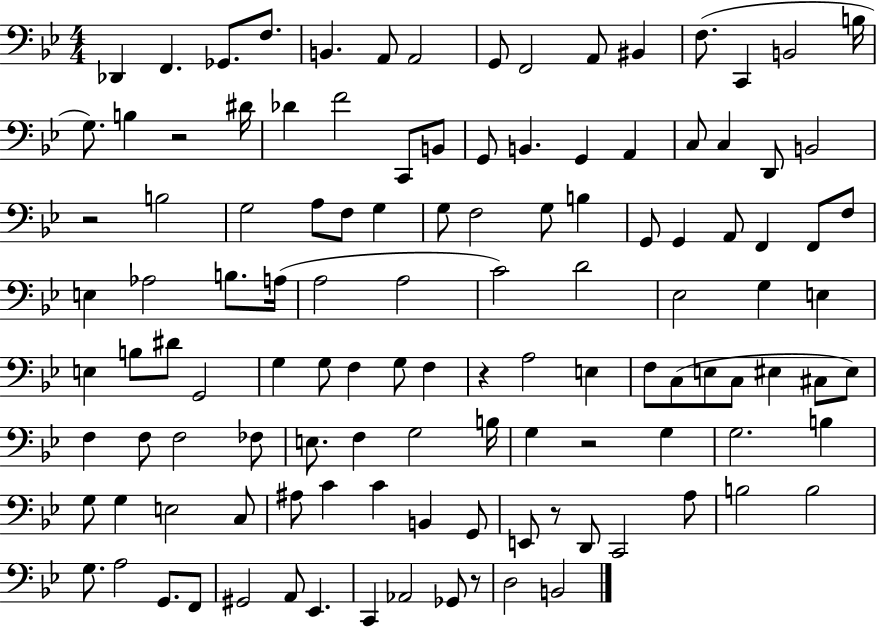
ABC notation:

X:1
T:
M:4/4
L:1/8
K:Bb clef=bass
_D,,2 F,,3 _G,,3/2 F,3/2 | =B,,3 A,, A,,4 | G,, F,,4 A,, ^B,,2 | (F,3/2 C,,2 =B,,4 =B,/2 |
G,3/2) =B,2 z4 ^D/2 | _D2 F4 C,, =B,, | G,, =B,,3 G,,2 A,,2 | C, C,2 D,, =B,,4 |
z4 =B,4 | G,4 A, F, G,2 | G, F,4 G, =B,2 | G,, G,,2 A,, F,,2 F,, F, |
=E,2 _A,4 =B,3/2 (=A,/2 | A,4 A,4 | C4) D4 | E,4 G,2 =E,2 |
=E,2 =B, ^D G,,4 | G,2 G, F,2 G, F,2 | z2 A,4 =E,2 | F, (C, =E, C, ^E,2 ^C, ^E,) |
F,2 F, F,4 _F, | =E,3/2 F,2 G,4 =B,/2 | G,2 z4 G,2 | G,6 =B,2 |
G, G,2 =E,4 C, | ^A, C2 C2 =B,,2 G,, | =E,, z D,, C,,4 A, | =B,4 =B,4 |
G,3/2 A,4 G,,3/2 F,, | ^G,,4 A,, E,,3 | C,,2 _A,,4 _G,, z | D,4 =B,,4 |]